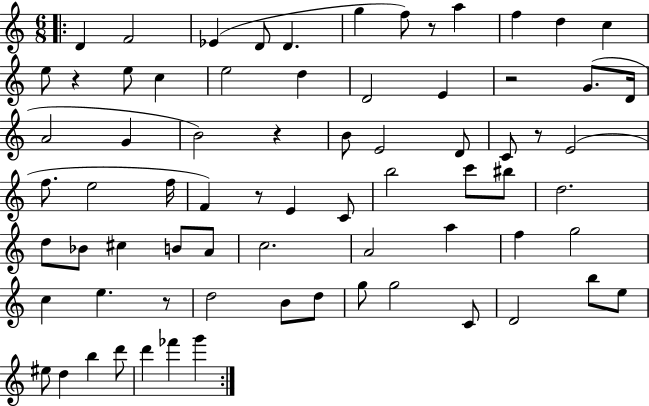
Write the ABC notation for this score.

X:1
T:
M:6/8
L:1/8
K:C
|: D2 F4 | (_E2 D D3 | g2 f) z a2 | f2 d2 c2 |
e z2 e c2 | e4 d2 | D4 E2 | z4 (G3/2 D/2 |
A4 G2 | B4) z2 | B E4 D | C z (E4 |
f3/2 e4 f/2 | F2) z E2 C | b4 c' ^b | d6 |
d _B ^c2 =B A | c6 | A4 a2 | f2 g4 |
c2 e3 z | d4 B d | g g4 C | D4 b e |
^e d2 b2 d' | d'2 _f'2 g'2 :|